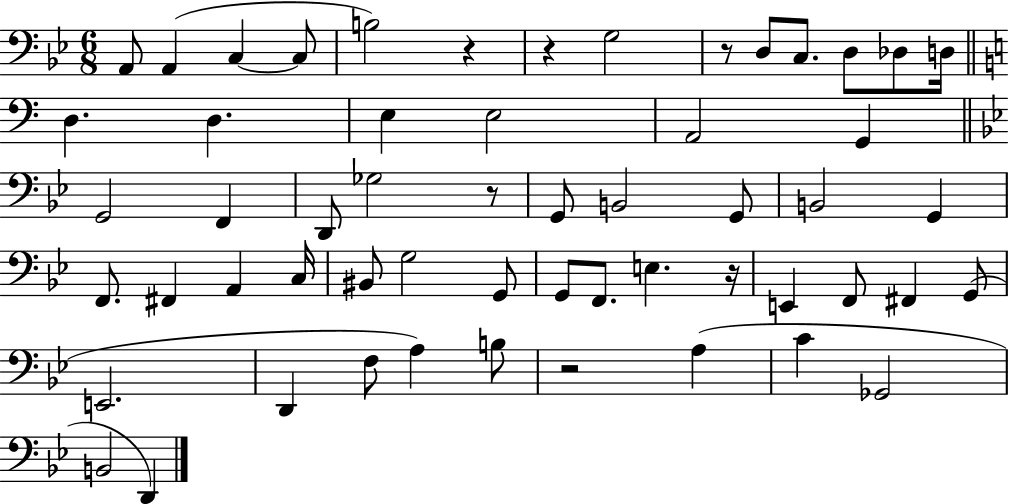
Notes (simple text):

A2/e A2/q C3/q C3/e B3/h R/q R/q G3/h R/e D3/e C3/e. D3/e Db3/e D3/s D3/q. D3/q. E3/q E3/h A2/h G2/q G2/h F2/q D2/e Gb3/h R/e G2/e B2/h G2/e B2/h G2/q F2/e. F#2/q A2/q C3/s B#2/e G3/h G2/e G2/e F2/e. E3/q. R/s E2/q F2/e F#2/q G2/e E2/h. D2/q F3/e A3/q B3/e R/h A3/q C4/q Gb2/h B2/h D2/q